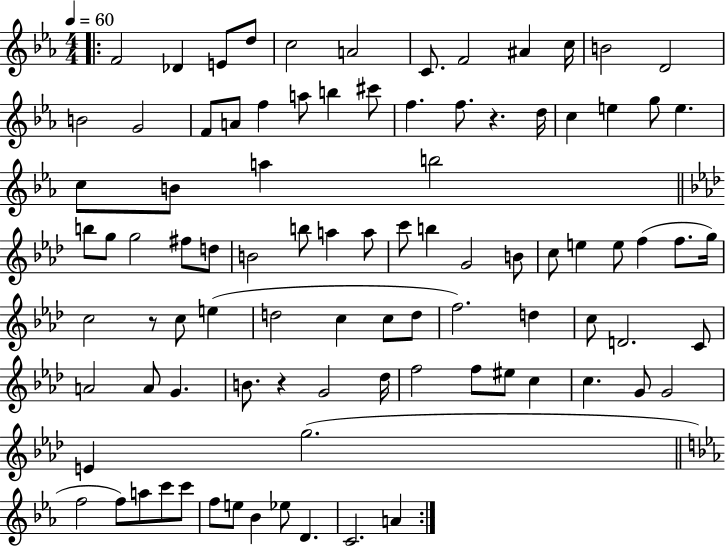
F4/h Db4/q E4/e D5/e C5/h A4/h C4/e. F4/h A#4/q C5/s B4/h D4/h B4/h G4/h F4/e A4/e F5/q A5/e B5/q C#6/e F5/q. F5/e. R/q. D5/s C5/q E5/q G5/e E5/q. C5/e B4/e A5/q B5/h B5/e G5/e G5/h F#5/e D5/e B4/h B5/e A5/q A5/e C6/e B5/q G4/h B4/e C5/e E5/q E5/e F5/q F5/e. G5/s C5/h R/e C5/e E5/q D5/h C5/q C5/e D5/e F5/h. D5/q C5/e D4/h. C4/e A4/h A4/e G4/q. B4/e. R/q G4/h Db5/s F5/h F5/e E#5/e C5/q C5/q. G4/e G4/h E4/q G5/h. F5/h F5/e A5/e C6/e C6/e F5/e E5/e Bb4/q Eb5/e D4/q. C4/h. A4/q